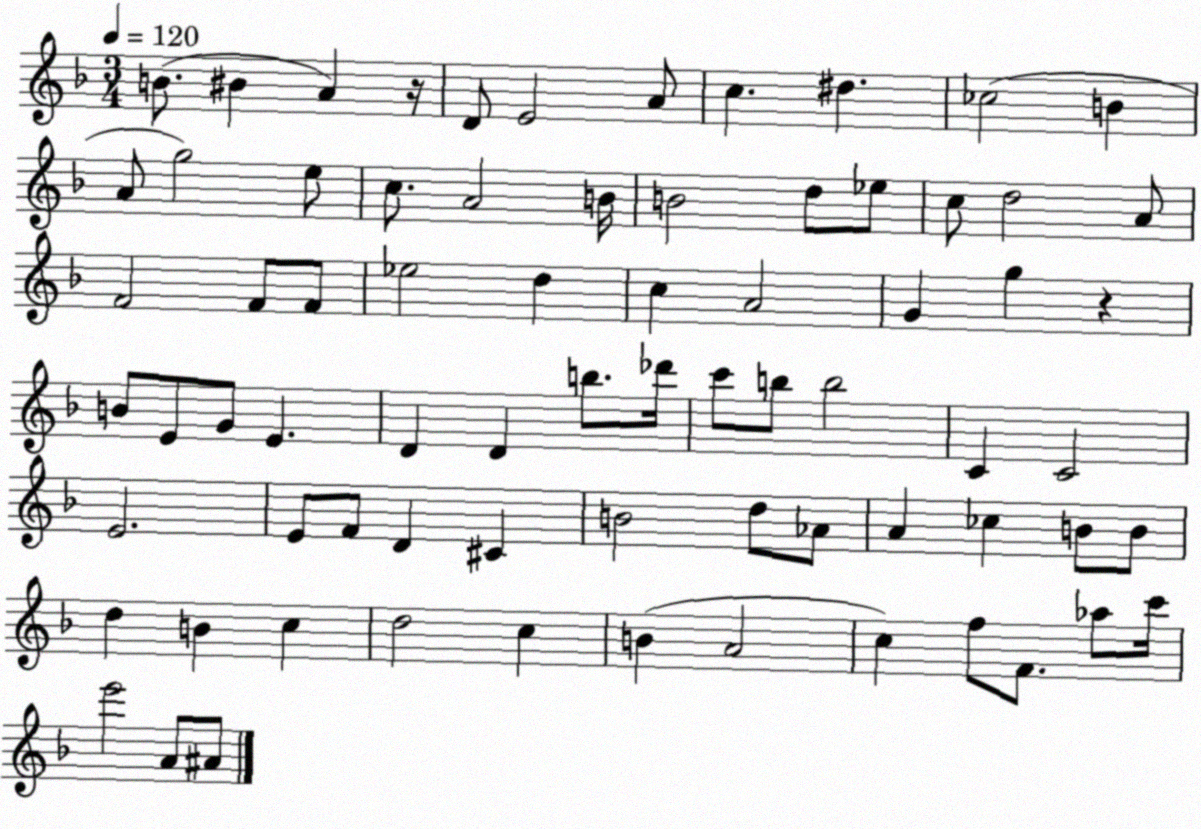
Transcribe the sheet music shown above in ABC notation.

X:1
T:
M:3/4
L:1/8
Q:1/4=120
K:F
(=B3/2 ^B2 A2) z/2 | D E4 A | c3 ^d3 | (_c4 =B2 |
A g4) e | c3/2 A4 =B/2 | =B4 d _e | c d4 A |
F4 F F | _e4 d2 | c2 A4 | G2 g2 z2 |
=B E G E3 | D2 D2 =b3/2 _d'/2 | c' =b =b4 | C2 C4 |
E6 | E F D2 ^C2 | =B4 d _A | A2 _c2 =B =B |
d2 =B2 c2 | d4 c2 | (=B2 A4 | c2) f F3/2 _a c'/2 |
e'4 A ^A |]